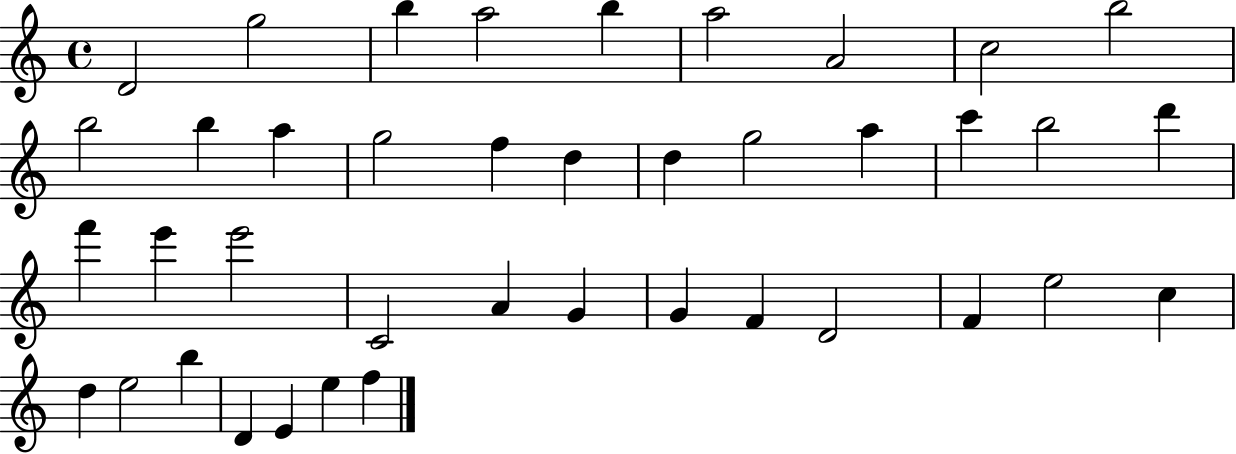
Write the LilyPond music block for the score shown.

{
  \clef treble
  \time 4/4
  \defaultTimeSignature
  \key c \major
  d'2 g''2 | b''4 a''2 b''4 | a''2 a'2 | c''2 b''2 | \break b''2 b''4 a''4 | g''2 f''4 d''4 | d''4 g''2 a''4 | c'''4 b''2 d'''4 | \break f'''4 e'''4 e'''2 | c'2 a'4 g'4 | g'4 f'4 d'2 | f'4 e''2 c''4 | \break d''4 e''2 b''4 | d'4 e'4 e''4 f''4 | \bar "|."
}